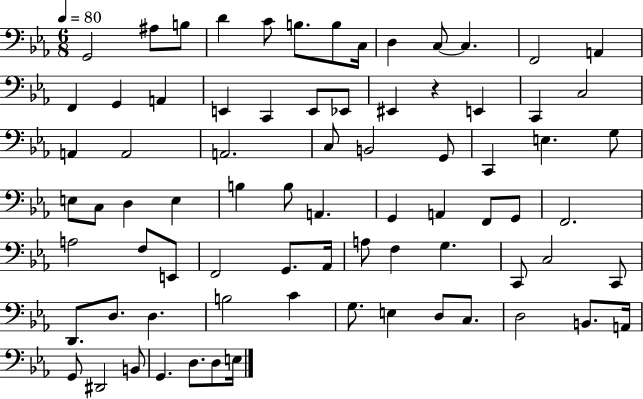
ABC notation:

X:1
T:
M:6/8
L:1/8
Q:1/4=80
K:Eb clef=bass
G,,4 ^A, =B, | D2 C =B,3/2 =B, C,/2 | D,2 C,- C,3 | F,,4 =A,,2 |
F,,2 G,,2 =A,,2 | =E,,2 C,,2 =E,, _E,, | ^E,,2 z2 =E,,2 | C,,2 C,4 |
=A,,2 =A,,4 | =A,,6 | C, =B,,4 G,, | C,,2 =E,3 G, |
=E, C, D,2 =E,2 | =B,2 =B, =A,,3 | G,,2 =A,,2 F,, G,, | F,,6 |
=A,4 F, =E,, | F,,4 G,,3/2 A,,/2 | =A, F,2 G,3 | C,, C,4 C,, |
D,,3/2 D,3/2 D,3 | =B,4 C2 | G,3/2 =E,2 D, C,3/2 | D,4 =B,,3/2 =A,,/2 |
G,, ^D,,4 =B,, | G,,3 D,3/2 D, =E,/2 |]